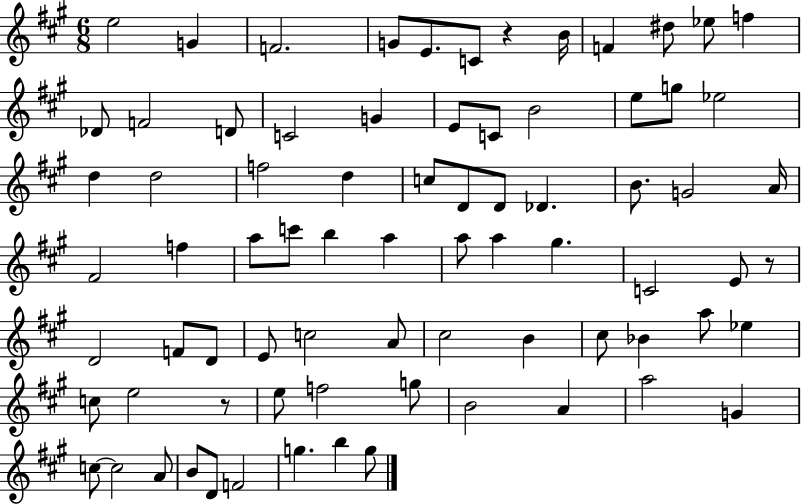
E5/h G4/q F4/h. G4/e E4/e. C4/e R/q B4/s F4/q D#5/e Eb5/e F5/q Db4/e F4/h D4/e C4/h G4/q E4/e C4/e B4/h E5/e G5/e Eb5/h D5/q D5/h F5/h D5/q C5/e D4/e D4/e Db4/q. B4/e. G4/h A4/s F#4/h F5/q A5/e C6/e B5/q A5/q A5/e A5/q G#5/q. C4/h E4/e R/e D4/h F4/e D4/e E4/e C5/h A4/e C#5/h B4/q C#5/e Bb4/q A5/e Eb5/q C5/e E5/h R/e E5/e F5/h G5/e B4/h A4/q A5/h G4/q C5/e C5/h A4/e B4/e D4/e F4/h G5/q. B5/q G5/e